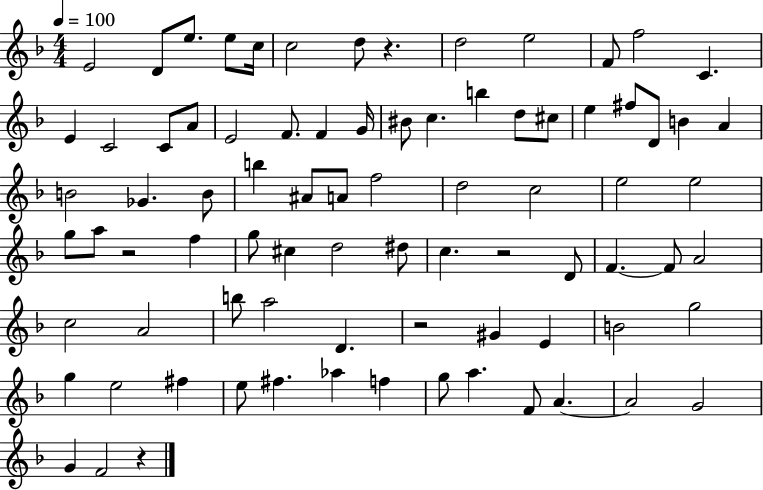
{
  \clef treble
  \numericTimeSignature
  \time 4/4
  \key f \major
  \tempo 4 = 100
  e'2 d'8 e''8. e''8 c''16 | c''2 d''8 r4. | d''2 e''2 | f'8 f''2 c'4. | \break e'4 c'2 c'8 a'8 | e'2 f'8. f'4 g'16 | bis'8 c''4. b''4 d''8 cis''8 | e''4 fis''8 d'8 b'4 a'4 | \break b'2 ges'4. b'8 | b''4 ais'8 a'8 f''2 | d''2 c''2 | e''2 e''2 | \break g''8 a''8 r2 f''4 | g''8 cis''4 d''2 dis''8 | c''4. r2 d'8 | f'4.~ f'8 a'2 | \break c''2 a'2 | b''8 a''2 d'4. | r2 gis'4 e'4 | b'2 g''2 | \break g''4 e''2 fis''4 | e''8 fis''4. aes''4 f''4 | g''8 a''4. f'8 a'4.~ | a'2 g'2 | \break g'4 f'2 r4 | \bar "|."
}